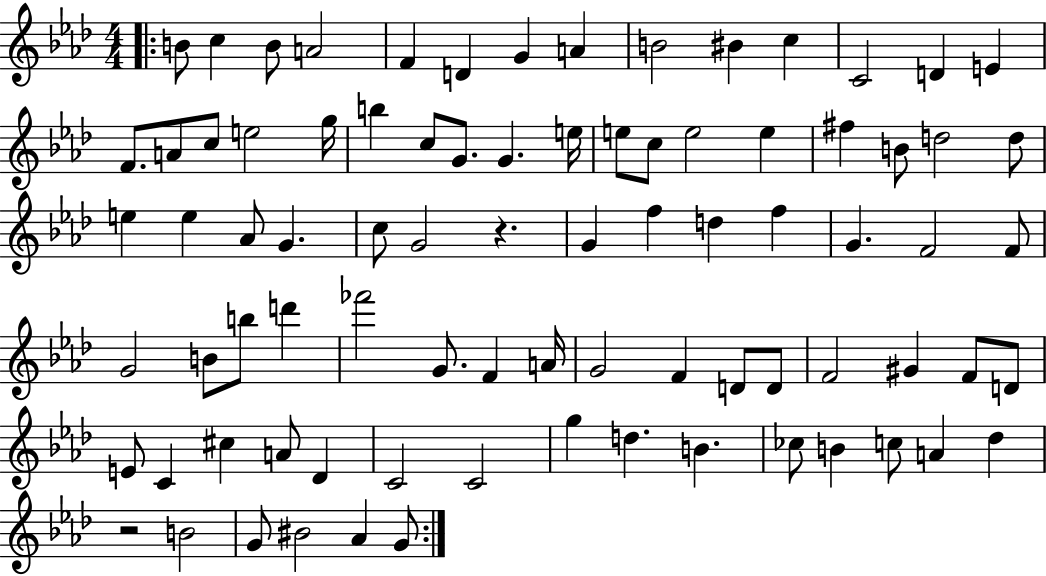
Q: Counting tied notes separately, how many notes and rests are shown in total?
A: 83